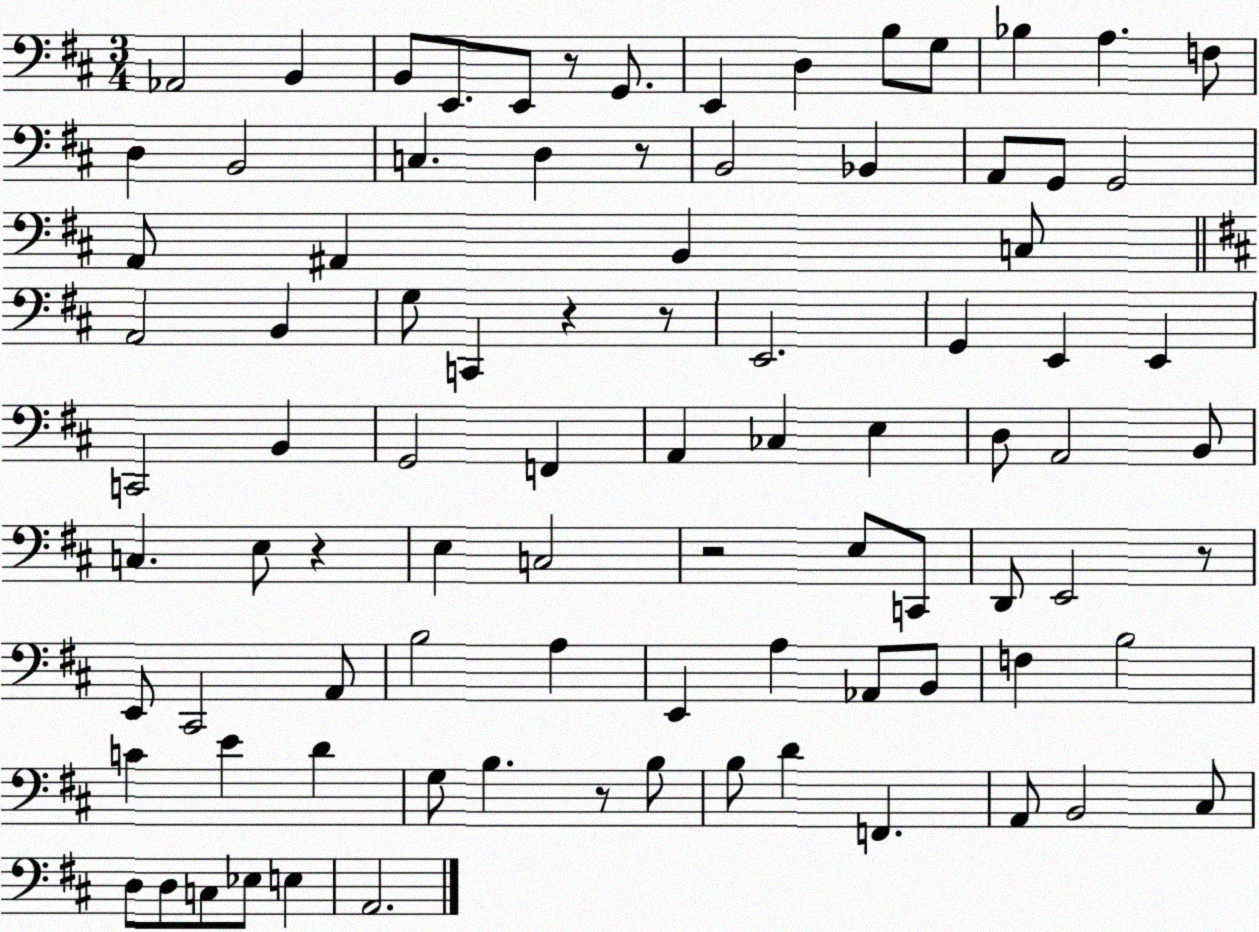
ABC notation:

X:1
T:
M:3/4
L:1/8
K:D clef=bass
_A,,4 B,,2 | B,, E,,3/2 E,, z G,,3/2 | E,,2 D,2 B, G, | _B,2 A,3 =F, |
D,2 B,,4 | =C,3 D,2 z | B,,4 _B,,2 | A,, G,, G,,4 |
A,, ^A,,2 B,,2 =C, ||
K:D clef=bass
A,,4 B,,2 | G, =C,,2 z2 z | E,,6 | G,,2 E,,2 E,,2 |
=C,,4 B,,2 | G,,4 =F,,2 | A,,2 _C,2 E,2 | D, A,,4 B,, |
=C,3 E, z2 | E,2 =C,4 | z4 E, =C,, | D,, E,,4 z |
E,, C,,4 A,, | B,4 A,2 | E,,2 A,2 _A,, B,, | =F,2 B,4 |
=C2 E2 D2 | G, B,3 z B, | B, D2 =F,,3 | A,, B,,4 C, |
D, D, =C, _E, =E,2 | A,,6 |]